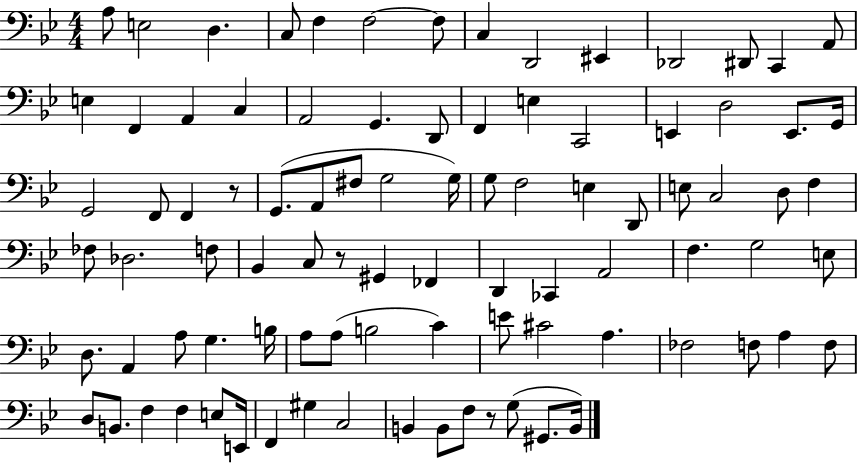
{
  \clef bass
  \numericTimeSignature
  \time 4/4
  \key bes \major
  a8 e2 d4. | c8 f4 f2~ f8 | c4 d,2 eis,4 | des,2 dis,8 c,4 a,8 | \break e4 f,4 a,4 c4 | a,2 g,4. d,8 | f,4 e4 c,2 | e,4 d2 e,8. g,16 | \break g,2 f,8 f,4 r8 | g,8.( a,8 fis8 g2 g16) | g8 f2 e4 d,8 | e8 c2 d8 f4 | \break fes8 des2. f8 | bes,4 c8 r8 gis,4 fes,4 | d,4 ces,4 a,2 | f4. g2 e8 | \break d8. a,4 a8 g4. b16 | a8 a8( b2 c'4) | e'8 cis'2 a4. | fes2 f8 a4 f8 | \break d8 b,8. f4 f4 e8 e,16 | f,4 gis4 c2 | b,4 b,8 f8 r8 g8( gis,8. b,16) | \bar "|."
}